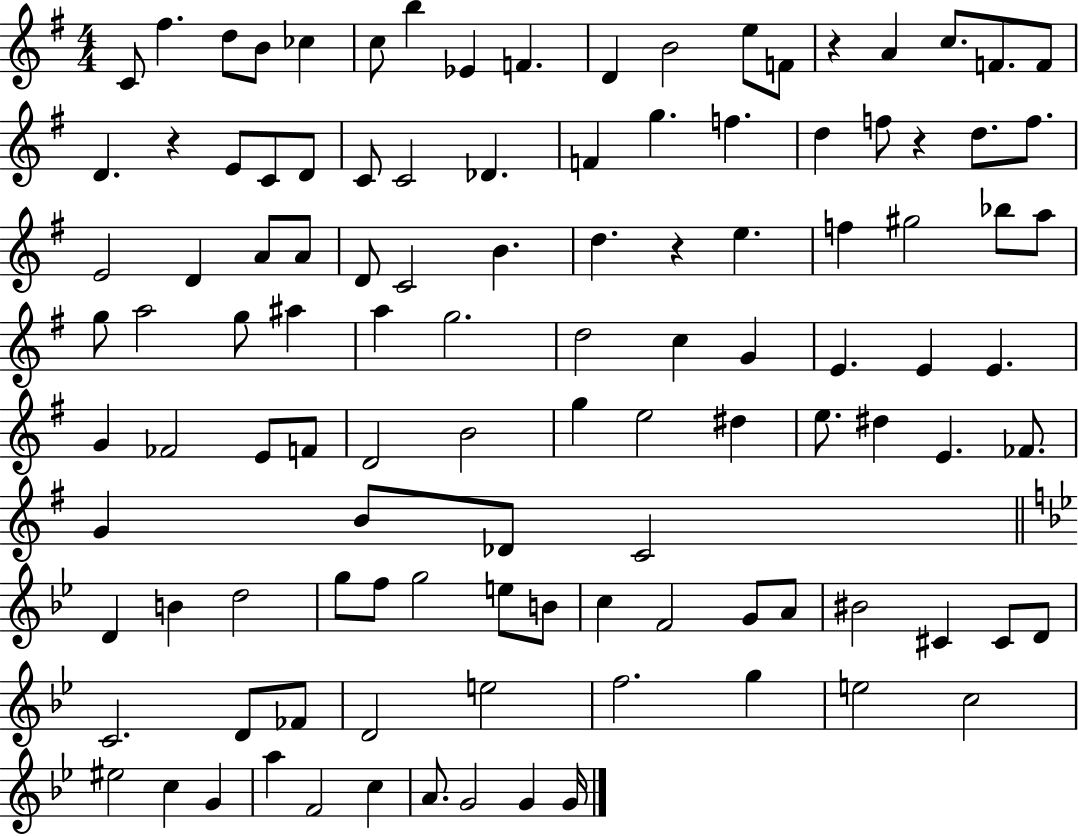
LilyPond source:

{
  \clef treble
  \numericTimeSignature
  \time 4/4
  \key g \major
  c'8 fis''4. d''8 b'8 ces''4 | c''8 b''4 ees'4 f'4. | d'4 b'2 e''8 f'8 | r4 a'4 c''8. f'8. f'8 | \break d'4. r4 e'8 c'8 d'8 | c'8 c'2 des'4. | f'4 g''4. f''4. | d''4 f''8 r4 d''8. f''8. | \break e'2 d'4 a'8 a'8 | d'8 c'2 b'4. | d''4. r4 e''4. | f''4 gis''2 bes''8 a''8 | \break g''8 a''2 g''8 ais''4 | a''4 g''2. | d''2 c''4 g'4 | e'4. e'4 e'4. | \break g'4 fes'2 e'8 f'8 | d'2 b'2 | g''4 e''2 dis''4 | e''8. dis''4 e'4. fes'8. | \break g'4 b'8 des'8 c'2 | \bar "||" \break \key bes \major d'4 b'4 d''2 | g''8 f''8 g''2 e''8 b'8 | c''4 f'2 g'8 a'8 | bis'2 cis'4 cis'8 d'8 | \break c'2. d'8 fes'8 | d'2 e''2 | f''2. g''4 | e''2 c''2 | \break eis''2 c''4 g'4 | a''4 f'2 c''4 | a'8. g'2 g'4 g'16 | \bar "|."
}